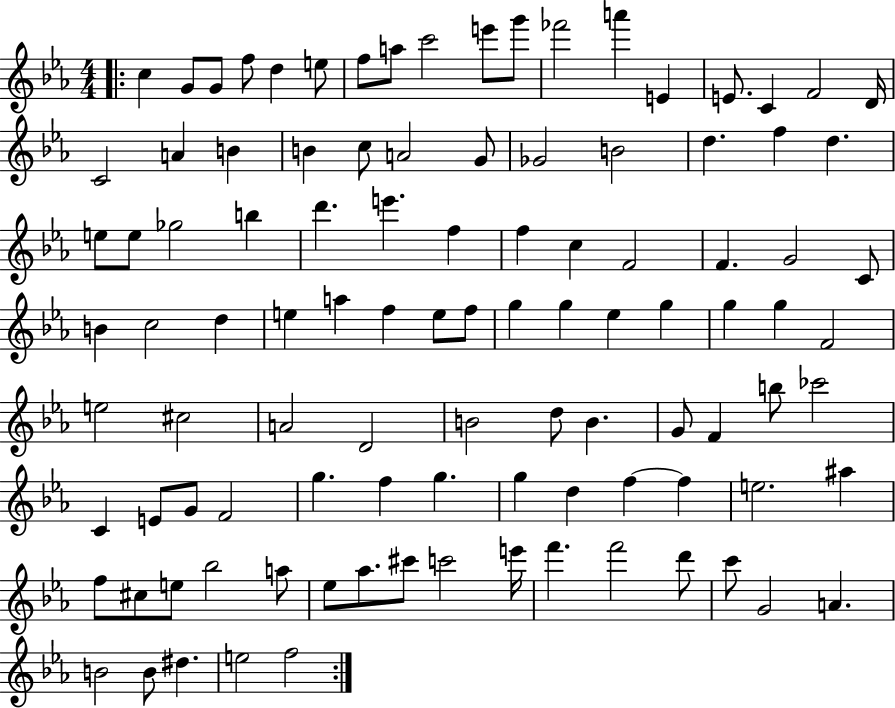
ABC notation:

X:1
T:
M:4/4
L:1/8
K:Eb
|: c2 G G f d2 =e | f =a c'4 =e' g' | _f'4 =a'2 =E2 | =E3/2 C2 F4 D/2 |
C4 =A2 =B2 | =B2 c =A4 G | _G4 =B4 | d3 f2 d3 |
=e =e _g4 =b2 | d'3 =e'3 f2 | f2 c2 F4 | F3 G4 C |
=B2 c4 d2 | =e2 =a2 f2 =e f | g2 g2 e2 g2 | g2 g2 F4 |
=e4 ^c4 | =A4 D4 | =B4 d =B3 | G F2 =b _c'4 |
C2 =E G F4 | g3 f2 g3 | g2 d2 f2- f2 | =e6 ^a2 |
f ^c =e b4 =a | e a3/2 ^c' =c'4 =e'/2 | f'3 f'4 d' | c' G4 =A3 |
=B4 =B ^d3 | =e4 f4 :|